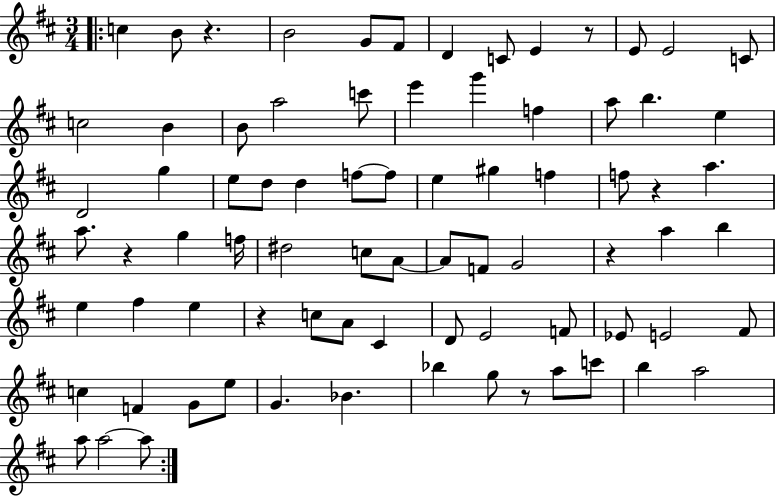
C5/q B4/e R/q. B4/h G4/e F#4/e D4/q C4/e E4/q R/e E4/e E4/h C4/e C5/h B4/q B4/e A5/h C6/e E6/q G6/q F5/q A5/e B5/q. E5/q D4/h G5/q E5/e D5/e D5/q F5/e F5/e E5/q G#5/q F5/q F5/e R/q A5/q. A5/e. R/q G5/q F5/s D#5/h C5/e A4/e A4/e F4/e G4/h R/q A5/q B5/q E5/q F#5/q E5/q R/q C5/e A4/e C#4/q D4/e E4/h F4/e Eb4/e E4/h F#4/e C5/q F4/q G4/e E5/e G4/q. Bb4/q. Bb5/q G5/e R/e A5/e C6/e B5/q A5/h A5/e A5/h A5/e